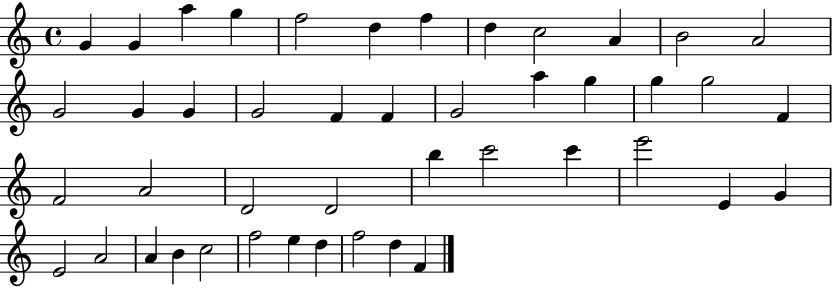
{
  \clef treble
  \time 4/4
  \defaultTimeSignature
  \key c \major
  g'4 g'4 a''4 g''4 | f''2 d''4 f''4 | d''4 c''2 a'4 | b'2 a'2 | \break g'2 g'4 g'4 | g'2 f'4 f'4 | g'2 a''4 g''4 | g''4 g''2 f'4 | \break f'2 a'2 | d'2 d'2 | b''4 c'''2 c'''4 | e'''2 e'4 g'4 | \break e'2 a'2 | a'4 b'4 c''2 | f''2 e''4 d''4 | f''2 d''4 f'4 | \break \bar "|."
}